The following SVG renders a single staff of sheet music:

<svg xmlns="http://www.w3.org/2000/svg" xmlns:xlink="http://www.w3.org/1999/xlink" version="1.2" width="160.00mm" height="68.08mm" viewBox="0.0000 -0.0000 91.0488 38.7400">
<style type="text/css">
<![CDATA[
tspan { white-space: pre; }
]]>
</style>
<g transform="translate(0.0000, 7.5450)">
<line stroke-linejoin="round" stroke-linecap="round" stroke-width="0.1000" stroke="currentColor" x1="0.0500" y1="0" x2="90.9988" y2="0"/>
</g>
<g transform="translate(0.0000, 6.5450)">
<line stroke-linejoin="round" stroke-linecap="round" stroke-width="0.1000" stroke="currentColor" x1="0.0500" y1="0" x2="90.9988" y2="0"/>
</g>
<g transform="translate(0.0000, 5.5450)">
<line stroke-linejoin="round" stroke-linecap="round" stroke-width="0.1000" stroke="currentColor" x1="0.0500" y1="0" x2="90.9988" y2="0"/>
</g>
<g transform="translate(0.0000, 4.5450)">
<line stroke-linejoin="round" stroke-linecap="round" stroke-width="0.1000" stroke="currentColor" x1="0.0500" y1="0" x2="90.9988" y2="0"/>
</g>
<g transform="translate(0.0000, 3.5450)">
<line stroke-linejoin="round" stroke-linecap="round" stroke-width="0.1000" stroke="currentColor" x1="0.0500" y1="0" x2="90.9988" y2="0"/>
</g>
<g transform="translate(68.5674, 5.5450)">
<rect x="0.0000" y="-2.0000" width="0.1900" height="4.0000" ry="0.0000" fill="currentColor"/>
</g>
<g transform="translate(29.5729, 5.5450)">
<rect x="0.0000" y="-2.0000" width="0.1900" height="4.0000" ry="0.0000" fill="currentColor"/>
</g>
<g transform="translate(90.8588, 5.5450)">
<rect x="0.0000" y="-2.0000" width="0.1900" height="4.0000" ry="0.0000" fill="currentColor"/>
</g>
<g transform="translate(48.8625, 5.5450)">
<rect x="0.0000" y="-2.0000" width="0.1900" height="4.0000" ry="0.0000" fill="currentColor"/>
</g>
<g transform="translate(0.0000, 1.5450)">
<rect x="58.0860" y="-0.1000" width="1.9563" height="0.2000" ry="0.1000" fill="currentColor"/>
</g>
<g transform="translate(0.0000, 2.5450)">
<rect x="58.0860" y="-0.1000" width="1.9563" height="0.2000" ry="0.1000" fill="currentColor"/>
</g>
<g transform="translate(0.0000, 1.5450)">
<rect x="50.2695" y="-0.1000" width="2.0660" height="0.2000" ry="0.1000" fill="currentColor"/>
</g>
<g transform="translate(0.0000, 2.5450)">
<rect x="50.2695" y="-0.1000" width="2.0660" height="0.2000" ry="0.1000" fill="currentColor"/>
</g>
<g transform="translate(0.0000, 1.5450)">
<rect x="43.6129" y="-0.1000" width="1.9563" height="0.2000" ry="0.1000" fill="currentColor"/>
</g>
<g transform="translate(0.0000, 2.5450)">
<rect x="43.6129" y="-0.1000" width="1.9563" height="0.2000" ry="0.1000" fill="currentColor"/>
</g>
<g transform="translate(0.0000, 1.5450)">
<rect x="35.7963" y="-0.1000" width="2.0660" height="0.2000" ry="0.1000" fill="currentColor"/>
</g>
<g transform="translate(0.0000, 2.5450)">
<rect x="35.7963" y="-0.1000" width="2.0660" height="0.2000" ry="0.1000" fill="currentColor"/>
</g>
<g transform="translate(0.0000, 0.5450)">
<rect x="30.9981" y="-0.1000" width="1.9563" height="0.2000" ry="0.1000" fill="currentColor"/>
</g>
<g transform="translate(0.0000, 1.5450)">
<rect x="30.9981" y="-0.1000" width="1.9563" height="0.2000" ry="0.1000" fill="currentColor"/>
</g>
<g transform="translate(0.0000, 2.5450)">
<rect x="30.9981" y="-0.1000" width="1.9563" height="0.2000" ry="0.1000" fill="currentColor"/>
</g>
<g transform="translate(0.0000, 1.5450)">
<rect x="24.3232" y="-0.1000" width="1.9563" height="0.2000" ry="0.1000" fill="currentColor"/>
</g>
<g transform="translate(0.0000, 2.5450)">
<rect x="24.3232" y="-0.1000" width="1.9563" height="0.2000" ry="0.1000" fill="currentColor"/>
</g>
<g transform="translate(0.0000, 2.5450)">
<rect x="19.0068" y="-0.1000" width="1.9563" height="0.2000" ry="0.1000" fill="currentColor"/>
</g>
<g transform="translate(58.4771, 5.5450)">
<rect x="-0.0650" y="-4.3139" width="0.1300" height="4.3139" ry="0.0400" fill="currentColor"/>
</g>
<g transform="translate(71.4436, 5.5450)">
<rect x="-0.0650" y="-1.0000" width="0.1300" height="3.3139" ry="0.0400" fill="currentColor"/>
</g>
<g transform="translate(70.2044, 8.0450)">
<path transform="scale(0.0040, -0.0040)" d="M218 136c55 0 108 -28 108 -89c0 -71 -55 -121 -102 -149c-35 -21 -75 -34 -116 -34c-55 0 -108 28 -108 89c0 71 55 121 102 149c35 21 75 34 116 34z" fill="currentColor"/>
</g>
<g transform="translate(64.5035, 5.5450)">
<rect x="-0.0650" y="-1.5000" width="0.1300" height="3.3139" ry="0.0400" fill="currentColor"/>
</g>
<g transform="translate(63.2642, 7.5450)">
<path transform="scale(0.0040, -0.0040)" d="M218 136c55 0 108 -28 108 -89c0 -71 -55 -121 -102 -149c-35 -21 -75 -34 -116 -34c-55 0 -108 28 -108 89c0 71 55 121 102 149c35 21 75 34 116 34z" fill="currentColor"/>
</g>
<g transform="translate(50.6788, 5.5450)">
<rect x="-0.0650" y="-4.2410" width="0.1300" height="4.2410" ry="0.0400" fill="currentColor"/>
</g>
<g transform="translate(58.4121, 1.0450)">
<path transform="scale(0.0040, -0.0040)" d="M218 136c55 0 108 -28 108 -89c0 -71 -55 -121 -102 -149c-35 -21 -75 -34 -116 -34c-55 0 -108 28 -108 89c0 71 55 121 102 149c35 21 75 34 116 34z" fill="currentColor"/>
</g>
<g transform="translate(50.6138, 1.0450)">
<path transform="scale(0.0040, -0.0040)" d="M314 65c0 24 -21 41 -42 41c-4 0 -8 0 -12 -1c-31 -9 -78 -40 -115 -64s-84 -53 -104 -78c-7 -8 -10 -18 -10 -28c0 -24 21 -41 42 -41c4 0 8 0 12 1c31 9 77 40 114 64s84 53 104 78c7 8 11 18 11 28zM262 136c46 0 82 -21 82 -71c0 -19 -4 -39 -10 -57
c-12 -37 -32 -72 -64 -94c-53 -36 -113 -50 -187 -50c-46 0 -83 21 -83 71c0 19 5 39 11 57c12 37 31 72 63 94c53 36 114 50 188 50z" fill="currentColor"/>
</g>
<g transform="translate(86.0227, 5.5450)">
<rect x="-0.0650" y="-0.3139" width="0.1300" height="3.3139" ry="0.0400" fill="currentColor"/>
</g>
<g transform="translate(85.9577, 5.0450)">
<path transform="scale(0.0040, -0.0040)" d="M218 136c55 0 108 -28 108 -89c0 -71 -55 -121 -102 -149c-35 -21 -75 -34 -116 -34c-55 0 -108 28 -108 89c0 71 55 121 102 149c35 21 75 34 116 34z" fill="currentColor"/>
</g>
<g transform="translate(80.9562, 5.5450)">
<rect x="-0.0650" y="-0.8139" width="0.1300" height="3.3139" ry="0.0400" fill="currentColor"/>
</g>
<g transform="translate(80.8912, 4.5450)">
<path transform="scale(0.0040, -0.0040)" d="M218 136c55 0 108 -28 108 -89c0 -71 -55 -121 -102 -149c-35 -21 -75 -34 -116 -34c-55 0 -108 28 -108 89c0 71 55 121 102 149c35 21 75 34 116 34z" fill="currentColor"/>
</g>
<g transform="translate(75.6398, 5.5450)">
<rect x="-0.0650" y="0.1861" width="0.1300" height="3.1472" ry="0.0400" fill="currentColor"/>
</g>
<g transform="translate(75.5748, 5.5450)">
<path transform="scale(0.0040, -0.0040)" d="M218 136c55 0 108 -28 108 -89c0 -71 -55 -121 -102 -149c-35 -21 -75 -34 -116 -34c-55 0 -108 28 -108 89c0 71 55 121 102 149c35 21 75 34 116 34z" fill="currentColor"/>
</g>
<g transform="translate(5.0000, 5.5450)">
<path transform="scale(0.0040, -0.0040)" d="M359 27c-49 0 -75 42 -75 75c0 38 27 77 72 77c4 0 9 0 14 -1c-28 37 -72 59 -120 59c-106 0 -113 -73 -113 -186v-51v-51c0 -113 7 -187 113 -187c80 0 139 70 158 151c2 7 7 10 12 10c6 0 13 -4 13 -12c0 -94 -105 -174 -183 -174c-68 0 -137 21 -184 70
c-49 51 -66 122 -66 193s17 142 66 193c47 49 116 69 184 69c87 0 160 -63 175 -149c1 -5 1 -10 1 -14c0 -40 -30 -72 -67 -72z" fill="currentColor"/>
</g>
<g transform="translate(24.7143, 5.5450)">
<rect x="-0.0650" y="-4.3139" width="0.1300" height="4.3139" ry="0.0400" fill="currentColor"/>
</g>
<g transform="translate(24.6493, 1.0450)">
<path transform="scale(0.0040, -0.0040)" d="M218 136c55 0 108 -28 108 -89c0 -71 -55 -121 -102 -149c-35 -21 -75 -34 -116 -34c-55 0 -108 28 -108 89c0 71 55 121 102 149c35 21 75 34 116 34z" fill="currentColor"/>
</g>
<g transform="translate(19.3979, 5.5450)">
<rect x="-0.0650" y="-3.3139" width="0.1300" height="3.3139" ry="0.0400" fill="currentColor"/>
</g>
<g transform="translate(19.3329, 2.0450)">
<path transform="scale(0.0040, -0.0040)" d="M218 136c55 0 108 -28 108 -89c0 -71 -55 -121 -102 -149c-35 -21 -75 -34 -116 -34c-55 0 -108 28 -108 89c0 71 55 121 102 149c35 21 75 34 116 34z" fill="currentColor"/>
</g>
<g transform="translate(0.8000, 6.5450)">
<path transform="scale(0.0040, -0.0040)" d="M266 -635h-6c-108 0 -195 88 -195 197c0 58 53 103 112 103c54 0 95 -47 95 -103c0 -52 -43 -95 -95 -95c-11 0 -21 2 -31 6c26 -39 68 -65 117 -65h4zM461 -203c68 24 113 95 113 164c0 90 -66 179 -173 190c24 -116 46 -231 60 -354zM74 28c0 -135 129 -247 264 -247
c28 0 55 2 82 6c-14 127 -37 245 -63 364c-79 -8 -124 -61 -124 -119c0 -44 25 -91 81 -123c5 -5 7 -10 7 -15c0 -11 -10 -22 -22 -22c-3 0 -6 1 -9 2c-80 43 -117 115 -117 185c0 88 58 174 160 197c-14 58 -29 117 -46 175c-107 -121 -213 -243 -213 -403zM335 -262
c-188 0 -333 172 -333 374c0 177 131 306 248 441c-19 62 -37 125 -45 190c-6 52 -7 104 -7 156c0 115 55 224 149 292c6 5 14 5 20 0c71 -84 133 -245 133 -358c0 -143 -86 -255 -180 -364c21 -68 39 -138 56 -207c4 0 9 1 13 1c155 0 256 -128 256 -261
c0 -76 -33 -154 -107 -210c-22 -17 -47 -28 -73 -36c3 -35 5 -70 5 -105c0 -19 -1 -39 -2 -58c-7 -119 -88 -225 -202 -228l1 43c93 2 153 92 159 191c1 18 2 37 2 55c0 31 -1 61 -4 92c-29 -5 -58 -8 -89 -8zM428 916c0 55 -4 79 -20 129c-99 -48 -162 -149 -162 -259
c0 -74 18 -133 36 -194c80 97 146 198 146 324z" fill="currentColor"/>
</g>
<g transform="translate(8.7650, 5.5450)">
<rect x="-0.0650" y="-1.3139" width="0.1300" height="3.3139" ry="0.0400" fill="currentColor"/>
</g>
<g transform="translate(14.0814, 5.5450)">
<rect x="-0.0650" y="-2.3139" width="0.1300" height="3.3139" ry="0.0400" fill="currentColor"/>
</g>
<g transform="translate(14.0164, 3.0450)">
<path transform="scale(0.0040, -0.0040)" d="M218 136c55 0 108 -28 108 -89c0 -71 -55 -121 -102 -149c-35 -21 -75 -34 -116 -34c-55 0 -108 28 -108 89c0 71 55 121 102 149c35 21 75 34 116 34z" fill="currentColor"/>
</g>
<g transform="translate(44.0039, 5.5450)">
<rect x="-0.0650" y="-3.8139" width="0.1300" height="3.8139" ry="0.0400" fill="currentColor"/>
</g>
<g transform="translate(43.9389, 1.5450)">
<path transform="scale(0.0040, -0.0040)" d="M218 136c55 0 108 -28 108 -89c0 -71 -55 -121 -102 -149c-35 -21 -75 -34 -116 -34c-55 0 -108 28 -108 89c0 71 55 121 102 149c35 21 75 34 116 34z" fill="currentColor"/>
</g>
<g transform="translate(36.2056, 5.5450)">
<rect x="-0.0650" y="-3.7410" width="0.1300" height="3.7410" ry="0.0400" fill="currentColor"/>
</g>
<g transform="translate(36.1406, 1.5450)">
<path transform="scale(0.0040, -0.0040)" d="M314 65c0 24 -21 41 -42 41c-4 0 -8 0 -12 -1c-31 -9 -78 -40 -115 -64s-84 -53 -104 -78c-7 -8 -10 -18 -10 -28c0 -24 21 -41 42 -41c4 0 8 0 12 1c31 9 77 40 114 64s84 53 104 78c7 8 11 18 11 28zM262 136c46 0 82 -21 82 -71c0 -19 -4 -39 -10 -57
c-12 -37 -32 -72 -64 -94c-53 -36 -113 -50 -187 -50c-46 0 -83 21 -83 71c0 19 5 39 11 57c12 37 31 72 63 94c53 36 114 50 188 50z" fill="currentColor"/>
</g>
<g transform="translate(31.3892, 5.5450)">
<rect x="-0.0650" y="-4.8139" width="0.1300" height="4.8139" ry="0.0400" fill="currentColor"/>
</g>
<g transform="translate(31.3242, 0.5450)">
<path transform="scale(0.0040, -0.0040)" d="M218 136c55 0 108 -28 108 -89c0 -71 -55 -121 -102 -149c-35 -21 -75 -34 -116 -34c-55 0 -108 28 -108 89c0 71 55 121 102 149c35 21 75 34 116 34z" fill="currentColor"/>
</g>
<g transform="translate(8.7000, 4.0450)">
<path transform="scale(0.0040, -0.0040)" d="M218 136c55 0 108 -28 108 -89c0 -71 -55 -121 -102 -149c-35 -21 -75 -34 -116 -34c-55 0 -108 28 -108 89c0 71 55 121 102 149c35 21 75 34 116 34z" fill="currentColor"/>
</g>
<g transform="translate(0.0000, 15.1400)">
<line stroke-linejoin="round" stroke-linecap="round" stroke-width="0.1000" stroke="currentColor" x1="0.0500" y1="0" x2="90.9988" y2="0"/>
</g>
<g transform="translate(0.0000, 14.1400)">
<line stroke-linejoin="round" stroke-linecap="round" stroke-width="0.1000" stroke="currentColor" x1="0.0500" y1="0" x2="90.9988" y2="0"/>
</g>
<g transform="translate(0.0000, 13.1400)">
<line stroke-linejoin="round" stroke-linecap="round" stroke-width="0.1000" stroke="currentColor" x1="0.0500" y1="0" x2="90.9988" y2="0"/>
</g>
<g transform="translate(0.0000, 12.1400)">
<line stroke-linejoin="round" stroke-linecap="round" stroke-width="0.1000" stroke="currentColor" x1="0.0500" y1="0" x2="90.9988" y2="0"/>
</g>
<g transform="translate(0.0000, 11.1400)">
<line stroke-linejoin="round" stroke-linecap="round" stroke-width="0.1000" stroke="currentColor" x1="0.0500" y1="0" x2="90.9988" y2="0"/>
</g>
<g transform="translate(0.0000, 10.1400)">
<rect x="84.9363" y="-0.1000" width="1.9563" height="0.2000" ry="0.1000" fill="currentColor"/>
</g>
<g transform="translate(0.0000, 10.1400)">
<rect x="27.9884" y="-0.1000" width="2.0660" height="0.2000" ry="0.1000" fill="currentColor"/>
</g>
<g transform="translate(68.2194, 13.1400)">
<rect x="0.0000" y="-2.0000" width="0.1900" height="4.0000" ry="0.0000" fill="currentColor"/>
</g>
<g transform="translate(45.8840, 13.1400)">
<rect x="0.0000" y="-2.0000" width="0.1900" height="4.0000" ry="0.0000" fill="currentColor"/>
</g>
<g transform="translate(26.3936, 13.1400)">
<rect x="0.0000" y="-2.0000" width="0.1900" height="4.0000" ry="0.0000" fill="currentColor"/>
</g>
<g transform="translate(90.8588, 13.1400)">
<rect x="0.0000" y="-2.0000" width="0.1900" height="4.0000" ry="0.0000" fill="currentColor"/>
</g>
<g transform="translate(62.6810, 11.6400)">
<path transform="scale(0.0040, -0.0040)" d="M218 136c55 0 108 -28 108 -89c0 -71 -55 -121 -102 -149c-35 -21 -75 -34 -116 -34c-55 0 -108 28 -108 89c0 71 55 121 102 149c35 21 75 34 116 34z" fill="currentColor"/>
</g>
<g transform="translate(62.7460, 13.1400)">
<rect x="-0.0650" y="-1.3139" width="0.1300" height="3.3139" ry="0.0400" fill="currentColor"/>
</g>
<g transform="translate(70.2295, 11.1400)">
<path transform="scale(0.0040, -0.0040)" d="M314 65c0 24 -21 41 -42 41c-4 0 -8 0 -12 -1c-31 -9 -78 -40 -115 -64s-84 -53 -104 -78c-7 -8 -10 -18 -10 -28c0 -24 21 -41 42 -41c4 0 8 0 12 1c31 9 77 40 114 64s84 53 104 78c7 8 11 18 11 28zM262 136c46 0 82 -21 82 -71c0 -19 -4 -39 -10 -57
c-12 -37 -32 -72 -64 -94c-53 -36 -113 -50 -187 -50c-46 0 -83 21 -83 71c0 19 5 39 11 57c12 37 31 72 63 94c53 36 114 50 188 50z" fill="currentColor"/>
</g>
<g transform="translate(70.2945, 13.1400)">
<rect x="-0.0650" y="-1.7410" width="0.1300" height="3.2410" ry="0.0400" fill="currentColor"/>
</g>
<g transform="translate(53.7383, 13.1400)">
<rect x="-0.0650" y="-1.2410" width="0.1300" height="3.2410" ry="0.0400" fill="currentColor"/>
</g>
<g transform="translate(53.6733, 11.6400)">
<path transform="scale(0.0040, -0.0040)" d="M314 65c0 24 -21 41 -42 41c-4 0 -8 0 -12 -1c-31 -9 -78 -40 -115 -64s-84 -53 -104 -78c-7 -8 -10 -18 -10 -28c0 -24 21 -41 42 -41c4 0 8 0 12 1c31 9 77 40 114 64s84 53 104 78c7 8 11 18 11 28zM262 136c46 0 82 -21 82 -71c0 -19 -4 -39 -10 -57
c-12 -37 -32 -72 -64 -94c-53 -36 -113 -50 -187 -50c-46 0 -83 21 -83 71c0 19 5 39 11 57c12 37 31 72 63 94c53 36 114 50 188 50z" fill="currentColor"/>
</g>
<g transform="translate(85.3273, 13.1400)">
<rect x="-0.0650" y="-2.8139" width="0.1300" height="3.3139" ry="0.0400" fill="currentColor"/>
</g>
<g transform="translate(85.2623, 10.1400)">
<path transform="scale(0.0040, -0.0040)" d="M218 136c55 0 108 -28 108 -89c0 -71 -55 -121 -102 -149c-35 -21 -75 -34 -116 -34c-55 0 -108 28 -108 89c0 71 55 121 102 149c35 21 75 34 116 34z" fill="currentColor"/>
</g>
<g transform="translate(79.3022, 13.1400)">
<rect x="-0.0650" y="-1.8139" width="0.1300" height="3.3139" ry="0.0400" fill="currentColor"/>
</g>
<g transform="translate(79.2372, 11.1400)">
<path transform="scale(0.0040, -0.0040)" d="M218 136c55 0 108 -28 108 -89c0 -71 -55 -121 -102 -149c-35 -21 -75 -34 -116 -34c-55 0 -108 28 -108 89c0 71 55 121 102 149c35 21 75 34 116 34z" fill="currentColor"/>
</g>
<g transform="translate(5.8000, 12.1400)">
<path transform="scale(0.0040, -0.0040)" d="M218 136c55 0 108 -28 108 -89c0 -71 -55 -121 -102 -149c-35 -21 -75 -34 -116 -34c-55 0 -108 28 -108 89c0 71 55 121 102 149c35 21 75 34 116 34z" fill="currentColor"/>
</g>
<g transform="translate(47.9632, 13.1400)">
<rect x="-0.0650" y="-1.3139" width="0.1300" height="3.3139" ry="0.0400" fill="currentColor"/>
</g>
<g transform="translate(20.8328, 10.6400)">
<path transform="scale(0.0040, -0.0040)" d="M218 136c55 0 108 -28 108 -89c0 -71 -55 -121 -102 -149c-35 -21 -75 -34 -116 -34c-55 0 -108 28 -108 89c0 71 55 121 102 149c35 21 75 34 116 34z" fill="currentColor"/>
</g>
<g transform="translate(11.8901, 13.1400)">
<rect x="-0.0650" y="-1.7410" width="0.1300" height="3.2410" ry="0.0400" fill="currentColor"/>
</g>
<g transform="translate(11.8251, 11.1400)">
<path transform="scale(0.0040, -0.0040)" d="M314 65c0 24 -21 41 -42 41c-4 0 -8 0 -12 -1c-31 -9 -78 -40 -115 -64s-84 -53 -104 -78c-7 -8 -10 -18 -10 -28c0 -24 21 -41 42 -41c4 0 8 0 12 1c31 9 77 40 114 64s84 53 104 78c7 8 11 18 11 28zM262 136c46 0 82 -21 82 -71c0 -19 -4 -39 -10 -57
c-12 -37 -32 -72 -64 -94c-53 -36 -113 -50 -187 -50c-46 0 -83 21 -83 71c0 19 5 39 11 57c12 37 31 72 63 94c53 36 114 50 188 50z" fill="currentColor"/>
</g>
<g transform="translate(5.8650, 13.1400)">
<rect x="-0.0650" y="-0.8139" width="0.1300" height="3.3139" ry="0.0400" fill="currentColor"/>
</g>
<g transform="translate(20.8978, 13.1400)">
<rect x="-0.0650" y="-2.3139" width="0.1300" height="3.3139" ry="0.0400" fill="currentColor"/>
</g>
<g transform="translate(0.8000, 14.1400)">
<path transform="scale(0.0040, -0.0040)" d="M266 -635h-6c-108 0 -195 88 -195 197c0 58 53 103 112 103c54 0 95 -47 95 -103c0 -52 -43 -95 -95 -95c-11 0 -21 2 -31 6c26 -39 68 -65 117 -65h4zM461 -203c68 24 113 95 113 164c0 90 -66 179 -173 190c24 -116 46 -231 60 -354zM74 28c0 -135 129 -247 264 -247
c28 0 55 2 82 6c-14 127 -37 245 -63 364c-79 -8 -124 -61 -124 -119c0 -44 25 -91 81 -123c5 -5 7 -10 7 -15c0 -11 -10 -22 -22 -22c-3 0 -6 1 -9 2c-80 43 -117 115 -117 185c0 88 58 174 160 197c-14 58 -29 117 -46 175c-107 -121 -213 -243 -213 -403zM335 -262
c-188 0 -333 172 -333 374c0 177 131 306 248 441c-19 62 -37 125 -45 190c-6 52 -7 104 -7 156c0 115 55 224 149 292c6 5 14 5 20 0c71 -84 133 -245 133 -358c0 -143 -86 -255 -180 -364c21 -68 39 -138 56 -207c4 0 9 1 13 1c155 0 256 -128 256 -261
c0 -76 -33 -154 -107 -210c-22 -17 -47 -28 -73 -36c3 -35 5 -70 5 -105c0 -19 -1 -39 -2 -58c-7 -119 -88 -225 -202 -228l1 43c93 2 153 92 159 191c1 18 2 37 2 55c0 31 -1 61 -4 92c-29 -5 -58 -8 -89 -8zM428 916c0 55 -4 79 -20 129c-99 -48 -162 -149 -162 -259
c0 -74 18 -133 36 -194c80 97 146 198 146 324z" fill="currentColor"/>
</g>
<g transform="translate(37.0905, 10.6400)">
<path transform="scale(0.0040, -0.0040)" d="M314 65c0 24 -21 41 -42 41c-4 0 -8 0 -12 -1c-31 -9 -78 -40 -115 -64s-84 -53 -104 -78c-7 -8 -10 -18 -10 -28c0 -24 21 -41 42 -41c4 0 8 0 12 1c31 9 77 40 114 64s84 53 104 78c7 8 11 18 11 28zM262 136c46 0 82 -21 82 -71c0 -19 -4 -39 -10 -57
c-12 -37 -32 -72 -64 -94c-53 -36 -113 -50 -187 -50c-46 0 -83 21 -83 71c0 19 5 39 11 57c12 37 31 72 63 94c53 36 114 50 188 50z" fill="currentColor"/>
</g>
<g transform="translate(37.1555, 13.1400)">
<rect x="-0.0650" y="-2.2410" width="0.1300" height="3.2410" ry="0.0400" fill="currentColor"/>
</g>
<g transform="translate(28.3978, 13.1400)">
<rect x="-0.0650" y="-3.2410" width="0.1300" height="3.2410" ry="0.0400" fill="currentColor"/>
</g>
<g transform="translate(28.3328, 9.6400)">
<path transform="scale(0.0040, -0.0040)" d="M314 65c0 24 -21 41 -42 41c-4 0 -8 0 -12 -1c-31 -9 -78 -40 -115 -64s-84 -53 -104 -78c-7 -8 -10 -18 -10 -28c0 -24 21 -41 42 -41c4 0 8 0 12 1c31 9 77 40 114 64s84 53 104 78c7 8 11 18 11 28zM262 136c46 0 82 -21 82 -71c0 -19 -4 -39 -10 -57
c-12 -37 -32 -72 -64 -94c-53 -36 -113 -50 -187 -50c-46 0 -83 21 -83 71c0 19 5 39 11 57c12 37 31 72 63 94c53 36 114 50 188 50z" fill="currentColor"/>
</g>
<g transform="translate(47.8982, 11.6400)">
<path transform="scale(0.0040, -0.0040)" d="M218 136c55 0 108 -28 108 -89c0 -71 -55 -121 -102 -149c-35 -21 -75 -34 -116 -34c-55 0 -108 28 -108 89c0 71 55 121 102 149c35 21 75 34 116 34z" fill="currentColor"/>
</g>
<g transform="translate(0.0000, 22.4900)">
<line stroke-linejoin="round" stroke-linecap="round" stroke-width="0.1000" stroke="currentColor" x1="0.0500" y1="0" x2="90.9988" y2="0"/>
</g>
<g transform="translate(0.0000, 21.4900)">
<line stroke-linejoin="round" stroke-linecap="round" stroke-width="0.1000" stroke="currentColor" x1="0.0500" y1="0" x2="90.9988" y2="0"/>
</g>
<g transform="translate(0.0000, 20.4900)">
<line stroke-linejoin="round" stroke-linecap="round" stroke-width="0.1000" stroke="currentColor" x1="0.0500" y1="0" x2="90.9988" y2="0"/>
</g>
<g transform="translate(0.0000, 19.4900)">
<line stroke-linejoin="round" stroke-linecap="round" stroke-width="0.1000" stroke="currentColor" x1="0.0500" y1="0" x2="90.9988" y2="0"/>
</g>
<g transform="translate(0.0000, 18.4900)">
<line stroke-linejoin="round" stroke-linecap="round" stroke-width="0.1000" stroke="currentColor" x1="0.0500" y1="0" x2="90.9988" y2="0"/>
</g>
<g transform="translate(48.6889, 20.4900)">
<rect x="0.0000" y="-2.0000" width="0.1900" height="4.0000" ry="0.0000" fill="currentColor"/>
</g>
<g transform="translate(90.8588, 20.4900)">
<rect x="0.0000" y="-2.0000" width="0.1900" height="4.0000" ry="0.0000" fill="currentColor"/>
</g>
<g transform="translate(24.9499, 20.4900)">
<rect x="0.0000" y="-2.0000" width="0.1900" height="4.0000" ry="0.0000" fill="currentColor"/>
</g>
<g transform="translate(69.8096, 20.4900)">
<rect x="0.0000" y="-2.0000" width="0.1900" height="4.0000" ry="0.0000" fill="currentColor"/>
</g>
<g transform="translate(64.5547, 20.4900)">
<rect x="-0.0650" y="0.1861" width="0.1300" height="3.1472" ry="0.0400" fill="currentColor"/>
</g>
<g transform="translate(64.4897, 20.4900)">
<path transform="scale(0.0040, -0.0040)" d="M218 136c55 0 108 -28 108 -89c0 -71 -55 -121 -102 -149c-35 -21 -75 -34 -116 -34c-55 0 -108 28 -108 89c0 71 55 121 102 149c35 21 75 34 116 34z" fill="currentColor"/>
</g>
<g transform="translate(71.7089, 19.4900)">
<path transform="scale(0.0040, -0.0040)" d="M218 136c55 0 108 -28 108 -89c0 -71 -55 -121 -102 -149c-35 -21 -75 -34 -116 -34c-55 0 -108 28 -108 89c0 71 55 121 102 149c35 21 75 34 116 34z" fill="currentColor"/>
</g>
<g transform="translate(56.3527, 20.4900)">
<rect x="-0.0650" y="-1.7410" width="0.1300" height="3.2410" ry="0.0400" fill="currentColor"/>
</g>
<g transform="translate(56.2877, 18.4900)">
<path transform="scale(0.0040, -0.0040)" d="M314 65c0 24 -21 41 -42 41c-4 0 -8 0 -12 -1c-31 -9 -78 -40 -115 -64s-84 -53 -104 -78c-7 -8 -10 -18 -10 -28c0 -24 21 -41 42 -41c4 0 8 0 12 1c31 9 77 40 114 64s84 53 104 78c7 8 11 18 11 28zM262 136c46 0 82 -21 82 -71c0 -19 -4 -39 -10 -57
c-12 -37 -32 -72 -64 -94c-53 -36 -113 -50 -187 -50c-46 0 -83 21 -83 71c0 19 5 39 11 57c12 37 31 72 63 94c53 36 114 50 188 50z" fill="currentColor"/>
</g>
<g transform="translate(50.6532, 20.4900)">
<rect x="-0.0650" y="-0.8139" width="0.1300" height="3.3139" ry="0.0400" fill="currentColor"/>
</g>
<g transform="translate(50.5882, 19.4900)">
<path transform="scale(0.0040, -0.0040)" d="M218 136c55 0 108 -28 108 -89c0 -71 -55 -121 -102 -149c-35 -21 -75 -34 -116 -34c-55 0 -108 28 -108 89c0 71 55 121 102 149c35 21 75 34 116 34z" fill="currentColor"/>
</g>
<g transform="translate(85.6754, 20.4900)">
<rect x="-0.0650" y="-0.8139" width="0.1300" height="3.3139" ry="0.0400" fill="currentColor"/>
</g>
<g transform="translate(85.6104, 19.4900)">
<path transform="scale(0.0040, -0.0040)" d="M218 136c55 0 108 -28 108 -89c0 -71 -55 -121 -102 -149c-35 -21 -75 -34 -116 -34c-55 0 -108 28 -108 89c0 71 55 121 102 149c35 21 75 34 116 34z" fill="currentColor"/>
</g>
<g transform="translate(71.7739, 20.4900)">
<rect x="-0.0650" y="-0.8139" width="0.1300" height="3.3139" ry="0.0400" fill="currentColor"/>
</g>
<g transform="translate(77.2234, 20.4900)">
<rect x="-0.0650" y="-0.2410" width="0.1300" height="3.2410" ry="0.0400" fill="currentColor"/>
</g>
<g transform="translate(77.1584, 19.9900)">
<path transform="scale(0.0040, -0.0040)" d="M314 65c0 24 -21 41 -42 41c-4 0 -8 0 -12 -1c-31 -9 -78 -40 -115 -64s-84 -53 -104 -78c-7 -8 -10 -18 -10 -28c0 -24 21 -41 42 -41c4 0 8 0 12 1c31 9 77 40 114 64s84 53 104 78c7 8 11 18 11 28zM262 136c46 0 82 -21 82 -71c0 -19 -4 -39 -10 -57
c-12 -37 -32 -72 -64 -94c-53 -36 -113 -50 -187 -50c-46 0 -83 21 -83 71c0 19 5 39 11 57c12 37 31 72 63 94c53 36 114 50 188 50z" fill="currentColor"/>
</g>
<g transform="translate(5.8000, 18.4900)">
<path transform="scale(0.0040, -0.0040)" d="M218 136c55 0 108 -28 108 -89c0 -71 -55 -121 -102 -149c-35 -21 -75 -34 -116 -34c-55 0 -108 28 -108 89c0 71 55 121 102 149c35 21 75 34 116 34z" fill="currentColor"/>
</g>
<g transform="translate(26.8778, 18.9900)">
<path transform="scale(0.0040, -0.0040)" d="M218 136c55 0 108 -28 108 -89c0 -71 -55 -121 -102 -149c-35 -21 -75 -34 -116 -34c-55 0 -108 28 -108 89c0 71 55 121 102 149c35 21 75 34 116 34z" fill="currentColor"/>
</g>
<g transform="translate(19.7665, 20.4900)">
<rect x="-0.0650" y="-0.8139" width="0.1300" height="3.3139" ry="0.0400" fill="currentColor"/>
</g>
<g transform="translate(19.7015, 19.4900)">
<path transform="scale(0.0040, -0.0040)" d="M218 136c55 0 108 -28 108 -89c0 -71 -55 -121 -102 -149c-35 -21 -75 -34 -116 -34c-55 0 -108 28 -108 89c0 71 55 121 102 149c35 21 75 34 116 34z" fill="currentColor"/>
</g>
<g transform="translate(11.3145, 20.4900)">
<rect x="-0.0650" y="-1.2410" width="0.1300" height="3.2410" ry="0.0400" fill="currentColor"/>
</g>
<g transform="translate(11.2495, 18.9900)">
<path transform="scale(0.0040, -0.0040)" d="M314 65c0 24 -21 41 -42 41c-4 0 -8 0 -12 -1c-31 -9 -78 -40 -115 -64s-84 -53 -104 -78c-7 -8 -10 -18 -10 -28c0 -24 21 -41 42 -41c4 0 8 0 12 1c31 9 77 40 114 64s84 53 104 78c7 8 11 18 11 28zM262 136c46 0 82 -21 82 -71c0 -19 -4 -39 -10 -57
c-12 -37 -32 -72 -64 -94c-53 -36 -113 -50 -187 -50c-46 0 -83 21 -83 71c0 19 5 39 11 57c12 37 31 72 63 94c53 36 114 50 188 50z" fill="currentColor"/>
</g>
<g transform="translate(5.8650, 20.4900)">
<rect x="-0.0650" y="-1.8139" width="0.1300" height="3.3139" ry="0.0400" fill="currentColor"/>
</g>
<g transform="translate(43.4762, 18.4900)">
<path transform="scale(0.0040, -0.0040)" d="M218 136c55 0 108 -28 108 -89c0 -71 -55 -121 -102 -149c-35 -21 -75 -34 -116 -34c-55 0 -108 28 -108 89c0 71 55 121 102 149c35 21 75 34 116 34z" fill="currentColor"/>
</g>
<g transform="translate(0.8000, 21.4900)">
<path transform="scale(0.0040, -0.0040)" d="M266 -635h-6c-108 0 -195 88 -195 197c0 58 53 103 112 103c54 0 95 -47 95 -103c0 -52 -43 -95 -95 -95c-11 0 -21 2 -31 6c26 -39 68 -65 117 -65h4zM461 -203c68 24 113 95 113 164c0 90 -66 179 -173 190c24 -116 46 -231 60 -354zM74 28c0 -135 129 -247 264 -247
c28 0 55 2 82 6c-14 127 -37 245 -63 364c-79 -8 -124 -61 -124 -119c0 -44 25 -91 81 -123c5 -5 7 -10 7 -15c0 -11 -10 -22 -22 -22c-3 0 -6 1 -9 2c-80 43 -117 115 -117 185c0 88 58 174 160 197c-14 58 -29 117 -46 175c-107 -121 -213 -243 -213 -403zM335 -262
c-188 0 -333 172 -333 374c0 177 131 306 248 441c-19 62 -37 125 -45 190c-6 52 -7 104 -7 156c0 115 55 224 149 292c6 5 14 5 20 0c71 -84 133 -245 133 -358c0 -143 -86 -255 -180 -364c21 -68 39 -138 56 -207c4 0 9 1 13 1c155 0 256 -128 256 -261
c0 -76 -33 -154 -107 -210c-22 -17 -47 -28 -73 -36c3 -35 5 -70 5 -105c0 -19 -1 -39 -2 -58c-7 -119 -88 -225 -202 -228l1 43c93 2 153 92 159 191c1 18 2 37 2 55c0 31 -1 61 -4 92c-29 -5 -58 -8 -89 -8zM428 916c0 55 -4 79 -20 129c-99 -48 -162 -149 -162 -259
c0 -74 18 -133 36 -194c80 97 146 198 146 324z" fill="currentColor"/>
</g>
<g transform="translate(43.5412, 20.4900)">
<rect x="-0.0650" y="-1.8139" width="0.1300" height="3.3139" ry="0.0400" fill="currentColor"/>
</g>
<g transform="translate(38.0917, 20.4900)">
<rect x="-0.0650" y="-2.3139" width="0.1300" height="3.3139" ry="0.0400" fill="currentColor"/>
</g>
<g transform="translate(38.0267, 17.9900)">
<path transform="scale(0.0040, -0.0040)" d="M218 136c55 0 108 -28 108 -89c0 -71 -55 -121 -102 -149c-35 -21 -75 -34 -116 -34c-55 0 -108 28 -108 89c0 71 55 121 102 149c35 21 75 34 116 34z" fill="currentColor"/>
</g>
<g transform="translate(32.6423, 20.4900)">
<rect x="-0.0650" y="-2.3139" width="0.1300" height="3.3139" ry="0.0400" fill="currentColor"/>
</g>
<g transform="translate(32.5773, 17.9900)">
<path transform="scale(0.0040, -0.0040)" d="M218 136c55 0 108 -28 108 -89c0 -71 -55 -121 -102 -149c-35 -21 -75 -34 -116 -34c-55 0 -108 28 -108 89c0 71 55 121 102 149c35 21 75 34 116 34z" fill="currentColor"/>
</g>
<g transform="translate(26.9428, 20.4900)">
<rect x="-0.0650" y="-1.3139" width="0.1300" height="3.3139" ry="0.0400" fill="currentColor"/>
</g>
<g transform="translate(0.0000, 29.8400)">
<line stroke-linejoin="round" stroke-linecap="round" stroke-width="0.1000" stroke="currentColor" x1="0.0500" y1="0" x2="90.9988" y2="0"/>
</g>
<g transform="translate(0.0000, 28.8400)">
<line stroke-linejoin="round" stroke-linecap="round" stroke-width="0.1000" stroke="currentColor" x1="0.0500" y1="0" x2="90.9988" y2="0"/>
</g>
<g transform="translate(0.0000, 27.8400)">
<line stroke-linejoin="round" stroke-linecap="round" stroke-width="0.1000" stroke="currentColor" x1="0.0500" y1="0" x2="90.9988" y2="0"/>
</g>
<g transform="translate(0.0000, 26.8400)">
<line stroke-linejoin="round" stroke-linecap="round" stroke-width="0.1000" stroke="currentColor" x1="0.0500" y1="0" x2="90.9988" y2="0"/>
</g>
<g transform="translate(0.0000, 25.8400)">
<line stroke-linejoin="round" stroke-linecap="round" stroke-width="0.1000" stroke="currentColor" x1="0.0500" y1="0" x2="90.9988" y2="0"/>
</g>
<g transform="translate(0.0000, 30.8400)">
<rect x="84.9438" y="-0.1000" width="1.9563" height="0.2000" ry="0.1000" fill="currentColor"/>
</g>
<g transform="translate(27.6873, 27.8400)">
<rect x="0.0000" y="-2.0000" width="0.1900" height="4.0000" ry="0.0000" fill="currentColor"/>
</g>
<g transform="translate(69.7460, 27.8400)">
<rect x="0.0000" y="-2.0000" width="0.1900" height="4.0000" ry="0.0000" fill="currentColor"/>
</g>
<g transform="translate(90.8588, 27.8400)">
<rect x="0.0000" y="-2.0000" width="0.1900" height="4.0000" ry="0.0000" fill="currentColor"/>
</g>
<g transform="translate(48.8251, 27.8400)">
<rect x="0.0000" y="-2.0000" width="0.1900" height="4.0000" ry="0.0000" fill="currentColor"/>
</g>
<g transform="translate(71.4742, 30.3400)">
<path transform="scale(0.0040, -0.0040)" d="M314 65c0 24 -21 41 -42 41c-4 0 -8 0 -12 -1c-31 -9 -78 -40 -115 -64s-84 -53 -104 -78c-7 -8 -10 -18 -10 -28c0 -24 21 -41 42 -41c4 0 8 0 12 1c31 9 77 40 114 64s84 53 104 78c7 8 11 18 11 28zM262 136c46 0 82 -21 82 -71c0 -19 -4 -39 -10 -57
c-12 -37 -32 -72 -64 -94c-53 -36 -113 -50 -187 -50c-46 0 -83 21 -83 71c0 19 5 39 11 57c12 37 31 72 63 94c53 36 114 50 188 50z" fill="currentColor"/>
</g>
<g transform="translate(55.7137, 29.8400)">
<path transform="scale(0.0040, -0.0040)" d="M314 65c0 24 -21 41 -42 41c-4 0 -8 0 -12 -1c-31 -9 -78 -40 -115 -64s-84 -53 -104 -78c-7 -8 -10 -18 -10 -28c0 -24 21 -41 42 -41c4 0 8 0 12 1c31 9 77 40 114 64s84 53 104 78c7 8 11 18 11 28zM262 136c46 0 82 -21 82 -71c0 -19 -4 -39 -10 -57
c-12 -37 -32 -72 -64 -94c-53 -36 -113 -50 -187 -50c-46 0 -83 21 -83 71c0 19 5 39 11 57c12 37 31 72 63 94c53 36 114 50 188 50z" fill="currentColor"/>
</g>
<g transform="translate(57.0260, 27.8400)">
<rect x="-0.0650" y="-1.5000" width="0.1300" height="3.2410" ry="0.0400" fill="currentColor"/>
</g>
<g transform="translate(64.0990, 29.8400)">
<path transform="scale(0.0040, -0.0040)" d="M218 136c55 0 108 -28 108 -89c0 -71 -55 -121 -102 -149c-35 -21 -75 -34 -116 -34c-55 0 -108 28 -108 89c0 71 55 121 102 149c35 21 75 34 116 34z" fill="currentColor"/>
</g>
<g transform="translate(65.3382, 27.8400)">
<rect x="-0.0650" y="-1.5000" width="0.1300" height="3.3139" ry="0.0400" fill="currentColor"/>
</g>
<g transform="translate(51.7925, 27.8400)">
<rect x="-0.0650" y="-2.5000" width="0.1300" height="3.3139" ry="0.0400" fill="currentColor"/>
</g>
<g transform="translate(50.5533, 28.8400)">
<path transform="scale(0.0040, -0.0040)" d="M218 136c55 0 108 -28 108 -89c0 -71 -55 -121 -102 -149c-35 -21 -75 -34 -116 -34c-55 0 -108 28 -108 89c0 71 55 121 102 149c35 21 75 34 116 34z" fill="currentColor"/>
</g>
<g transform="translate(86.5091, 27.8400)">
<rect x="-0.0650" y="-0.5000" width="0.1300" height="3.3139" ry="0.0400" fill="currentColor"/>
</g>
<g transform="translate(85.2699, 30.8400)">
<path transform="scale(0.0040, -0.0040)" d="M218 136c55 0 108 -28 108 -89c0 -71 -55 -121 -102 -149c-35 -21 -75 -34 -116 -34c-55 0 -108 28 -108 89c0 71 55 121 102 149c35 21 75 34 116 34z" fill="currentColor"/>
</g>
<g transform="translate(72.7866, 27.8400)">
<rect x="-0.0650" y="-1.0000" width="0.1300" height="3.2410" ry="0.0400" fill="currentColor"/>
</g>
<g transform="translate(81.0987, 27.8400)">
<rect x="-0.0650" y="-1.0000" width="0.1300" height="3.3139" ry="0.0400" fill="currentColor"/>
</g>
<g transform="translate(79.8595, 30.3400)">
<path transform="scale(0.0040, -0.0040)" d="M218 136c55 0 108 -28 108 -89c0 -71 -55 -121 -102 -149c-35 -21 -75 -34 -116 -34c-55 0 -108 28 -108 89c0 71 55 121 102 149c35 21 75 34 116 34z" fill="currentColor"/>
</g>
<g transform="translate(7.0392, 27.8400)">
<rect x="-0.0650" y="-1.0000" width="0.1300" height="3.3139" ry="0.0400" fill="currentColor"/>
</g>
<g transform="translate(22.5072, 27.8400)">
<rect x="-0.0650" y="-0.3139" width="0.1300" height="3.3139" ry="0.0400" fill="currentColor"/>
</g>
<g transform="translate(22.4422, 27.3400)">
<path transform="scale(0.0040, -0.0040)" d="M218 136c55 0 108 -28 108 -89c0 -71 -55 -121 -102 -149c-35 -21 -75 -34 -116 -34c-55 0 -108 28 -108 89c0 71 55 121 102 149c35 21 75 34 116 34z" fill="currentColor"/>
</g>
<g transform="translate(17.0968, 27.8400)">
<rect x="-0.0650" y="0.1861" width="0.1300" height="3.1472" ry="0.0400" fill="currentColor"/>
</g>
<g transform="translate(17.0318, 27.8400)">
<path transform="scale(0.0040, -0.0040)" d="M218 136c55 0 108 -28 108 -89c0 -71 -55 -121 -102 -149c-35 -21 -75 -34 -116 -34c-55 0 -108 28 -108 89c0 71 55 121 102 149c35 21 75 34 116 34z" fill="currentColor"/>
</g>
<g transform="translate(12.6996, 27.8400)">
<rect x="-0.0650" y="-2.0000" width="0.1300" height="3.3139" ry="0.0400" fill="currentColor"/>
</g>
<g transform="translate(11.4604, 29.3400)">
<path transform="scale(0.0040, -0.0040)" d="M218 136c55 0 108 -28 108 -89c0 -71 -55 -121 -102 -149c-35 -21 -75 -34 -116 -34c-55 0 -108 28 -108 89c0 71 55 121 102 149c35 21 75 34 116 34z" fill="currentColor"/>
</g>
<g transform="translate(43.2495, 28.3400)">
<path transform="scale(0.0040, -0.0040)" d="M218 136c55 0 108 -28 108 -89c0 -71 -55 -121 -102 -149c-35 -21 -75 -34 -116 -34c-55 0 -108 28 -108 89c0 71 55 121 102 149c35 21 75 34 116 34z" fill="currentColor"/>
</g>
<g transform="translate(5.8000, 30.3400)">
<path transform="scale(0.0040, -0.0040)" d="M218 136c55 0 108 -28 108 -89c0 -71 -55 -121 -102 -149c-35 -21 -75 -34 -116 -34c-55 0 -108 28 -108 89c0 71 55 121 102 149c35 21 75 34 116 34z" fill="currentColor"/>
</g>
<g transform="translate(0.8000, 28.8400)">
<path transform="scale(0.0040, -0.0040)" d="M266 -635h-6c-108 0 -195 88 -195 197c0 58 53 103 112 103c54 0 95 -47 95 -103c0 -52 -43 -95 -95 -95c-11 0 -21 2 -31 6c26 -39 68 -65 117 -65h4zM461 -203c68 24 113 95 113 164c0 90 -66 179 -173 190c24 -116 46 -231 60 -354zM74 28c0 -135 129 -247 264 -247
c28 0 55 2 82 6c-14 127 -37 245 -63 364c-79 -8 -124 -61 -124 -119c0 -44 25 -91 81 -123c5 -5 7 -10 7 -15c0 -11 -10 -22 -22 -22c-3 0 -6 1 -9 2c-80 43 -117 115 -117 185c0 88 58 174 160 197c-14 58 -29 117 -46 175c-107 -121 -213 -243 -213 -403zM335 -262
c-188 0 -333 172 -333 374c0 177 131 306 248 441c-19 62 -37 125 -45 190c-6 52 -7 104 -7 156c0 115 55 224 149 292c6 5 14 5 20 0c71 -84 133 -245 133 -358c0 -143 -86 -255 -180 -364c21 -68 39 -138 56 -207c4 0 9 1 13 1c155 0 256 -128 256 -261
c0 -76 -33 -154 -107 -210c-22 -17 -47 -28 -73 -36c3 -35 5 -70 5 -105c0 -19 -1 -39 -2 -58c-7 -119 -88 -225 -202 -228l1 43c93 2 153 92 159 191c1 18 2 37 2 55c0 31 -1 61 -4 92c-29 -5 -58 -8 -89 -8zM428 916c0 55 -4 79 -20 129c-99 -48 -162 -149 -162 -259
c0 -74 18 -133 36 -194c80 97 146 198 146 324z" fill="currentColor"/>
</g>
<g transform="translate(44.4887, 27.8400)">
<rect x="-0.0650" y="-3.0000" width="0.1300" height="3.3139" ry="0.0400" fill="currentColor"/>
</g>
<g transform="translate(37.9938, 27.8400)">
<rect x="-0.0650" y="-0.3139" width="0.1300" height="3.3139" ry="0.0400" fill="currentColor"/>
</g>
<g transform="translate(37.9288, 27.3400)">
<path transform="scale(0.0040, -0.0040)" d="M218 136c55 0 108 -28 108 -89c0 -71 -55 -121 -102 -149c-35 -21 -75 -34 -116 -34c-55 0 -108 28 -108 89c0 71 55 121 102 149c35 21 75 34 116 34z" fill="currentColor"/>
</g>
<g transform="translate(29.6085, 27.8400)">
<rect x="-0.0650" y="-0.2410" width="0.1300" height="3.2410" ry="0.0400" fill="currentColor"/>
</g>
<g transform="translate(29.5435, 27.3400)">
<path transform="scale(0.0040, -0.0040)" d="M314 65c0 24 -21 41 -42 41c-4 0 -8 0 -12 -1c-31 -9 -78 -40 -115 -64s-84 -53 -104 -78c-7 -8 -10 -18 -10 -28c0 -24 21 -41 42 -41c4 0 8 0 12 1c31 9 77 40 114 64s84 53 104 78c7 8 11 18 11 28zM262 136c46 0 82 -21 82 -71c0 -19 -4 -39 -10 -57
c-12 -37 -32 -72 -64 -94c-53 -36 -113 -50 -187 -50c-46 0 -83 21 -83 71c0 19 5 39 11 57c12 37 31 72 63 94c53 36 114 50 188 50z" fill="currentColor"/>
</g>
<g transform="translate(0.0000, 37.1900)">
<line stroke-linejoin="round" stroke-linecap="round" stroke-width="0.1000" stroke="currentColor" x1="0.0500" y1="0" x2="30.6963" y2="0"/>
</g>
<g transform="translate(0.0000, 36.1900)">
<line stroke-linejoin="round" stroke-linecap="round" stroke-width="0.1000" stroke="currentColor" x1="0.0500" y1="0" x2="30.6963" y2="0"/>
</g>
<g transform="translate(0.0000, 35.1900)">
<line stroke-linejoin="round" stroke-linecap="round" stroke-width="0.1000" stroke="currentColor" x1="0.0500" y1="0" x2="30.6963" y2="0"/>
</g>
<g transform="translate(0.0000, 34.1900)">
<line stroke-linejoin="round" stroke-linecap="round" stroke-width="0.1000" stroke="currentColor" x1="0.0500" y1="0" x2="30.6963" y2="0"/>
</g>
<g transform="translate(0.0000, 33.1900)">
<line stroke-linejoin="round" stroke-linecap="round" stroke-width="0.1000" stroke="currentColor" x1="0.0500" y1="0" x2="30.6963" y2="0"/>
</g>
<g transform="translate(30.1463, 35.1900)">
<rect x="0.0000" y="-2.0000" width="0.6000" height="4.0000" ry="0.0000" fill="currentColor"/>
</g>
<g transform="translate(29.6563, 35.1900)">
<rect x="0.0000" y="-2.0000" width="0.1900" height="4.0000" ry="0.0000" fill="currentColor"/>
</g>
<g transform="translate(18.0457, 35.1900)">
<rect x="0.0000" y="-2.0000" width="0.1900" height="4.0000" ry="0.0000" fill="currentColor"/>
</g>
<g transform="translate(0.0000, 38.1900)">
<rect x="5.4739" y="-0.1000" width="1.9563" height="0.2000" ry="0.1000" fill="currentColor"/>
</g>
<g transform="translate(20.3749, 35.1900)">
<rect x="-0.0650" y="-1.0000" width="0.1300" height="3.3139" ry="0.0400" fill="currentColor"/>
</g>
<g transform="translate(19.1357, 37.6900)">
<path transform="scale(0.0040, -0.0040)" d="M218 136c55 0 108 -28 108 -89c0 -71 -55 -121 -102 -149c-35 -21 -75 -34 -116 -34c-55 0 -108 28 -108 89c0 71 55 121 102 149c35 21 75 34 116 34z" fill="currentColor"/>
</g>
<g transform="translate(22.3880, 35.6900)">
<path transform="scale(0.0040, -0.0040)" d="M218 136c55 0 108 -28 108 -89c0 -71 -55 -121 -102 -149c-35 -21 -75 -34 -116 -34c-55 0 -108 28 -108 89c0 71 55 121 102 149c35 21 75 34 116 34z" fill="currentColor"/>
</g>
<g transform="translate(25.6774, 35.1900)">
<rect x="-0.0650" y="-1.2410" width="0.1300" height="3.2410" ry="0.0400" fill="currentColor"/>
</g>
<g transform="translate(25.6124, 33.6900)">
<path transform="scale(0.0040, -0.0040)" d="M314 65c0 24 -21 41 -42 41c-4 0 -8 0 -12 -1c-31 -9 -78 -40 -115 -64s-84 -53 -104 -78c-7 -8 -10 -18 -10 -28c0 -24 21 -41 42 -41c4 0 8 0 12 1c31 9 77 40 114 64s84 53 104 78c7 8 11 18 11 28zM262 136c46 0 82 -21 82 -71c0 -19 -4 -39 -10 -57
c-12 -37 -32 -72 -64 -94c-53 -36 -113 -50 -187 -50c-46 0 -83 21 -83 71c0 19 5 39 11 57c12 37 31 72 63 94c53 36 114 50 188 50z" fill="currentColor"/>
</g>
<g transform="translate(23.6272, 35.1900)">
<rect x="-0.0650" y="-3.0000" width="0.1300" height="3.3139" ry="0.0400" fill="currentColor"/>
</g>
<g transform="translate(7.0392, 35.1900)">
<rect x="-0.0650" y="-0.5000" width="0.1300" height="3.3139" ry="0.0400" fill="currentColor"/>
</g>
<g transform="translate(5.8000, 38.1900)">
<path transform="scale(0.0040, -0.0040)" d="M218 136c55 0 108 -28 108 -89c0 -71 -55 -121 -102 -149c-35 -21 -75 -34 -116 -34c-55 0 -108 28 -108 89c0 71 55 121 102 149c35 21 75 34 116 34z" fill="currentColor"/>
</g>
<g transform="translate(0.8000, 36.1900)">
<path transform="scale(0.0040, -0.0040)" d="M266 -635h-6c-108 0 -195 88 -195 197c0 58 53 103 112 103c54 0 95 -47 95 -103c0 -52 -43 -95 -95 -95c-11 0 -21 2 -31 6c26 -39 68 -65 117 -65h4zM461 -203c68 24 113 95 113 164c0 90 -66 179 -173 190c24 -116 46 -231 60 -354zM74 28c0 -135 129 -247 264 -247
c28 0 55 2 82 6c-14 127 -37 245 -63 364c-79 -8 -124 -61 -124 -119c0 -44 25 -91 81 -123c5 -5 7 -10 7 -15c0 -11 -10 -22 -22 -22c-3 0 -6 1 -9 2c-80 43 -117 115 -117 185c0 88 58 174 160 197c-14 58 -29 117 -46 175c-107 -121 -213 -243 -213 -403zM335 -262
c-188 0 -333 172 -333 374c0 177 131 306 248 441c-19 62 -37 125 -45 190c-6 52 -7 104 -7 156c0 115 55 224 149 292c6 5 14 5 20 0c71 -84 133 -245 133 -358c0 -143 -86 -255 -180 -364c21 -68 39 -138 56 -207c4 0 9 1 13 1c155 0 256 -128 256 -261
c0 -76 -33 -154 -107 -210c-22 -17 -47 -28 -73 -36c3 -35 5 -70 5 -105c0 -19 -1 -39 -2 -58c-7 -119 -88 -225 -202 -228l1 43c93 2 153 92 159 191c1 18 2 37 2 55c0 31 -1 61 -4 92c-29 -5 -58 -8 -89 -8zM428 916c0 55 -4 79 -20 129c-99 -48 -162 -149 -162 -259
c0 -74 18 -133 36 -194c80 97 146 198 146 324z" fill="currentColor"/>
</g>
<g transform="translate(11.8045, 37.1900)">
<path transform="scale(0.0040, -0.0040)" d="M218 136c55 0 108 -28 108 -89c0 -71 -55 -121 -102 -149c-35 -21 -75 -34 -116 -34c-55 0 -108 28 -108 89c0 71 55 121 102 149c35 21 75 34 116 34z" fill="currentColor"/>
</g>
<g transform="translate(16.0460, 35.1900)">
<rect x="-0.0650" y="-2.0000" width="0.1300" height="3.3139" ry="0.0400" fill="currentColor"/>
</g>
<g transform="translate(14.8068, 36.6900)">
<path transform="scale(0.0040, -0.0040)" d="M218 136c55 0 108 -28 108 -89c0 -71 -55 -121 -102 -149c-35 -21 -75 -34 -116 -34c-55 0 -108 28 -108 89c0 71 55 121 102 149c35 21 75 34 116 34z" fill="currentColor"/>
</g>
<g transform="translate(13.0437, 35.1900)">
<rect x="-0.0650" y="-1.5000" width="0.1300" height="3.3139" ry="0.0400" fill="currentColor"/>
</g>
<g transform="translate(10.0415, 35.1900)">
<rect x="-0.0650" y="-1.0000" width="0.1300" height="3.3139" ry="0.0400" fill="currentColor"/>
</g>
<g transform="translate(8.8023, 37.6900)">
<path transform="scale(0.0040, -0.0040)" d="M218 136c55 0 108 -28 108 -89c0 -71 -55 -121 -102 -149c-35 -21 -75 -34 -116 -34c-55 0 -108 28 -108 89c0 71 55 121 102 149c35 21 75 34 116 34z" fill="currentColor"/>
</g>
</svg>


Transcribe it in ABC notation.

X:1
T:
M:C
L:1/8
K:C
e2 g2 b2 d'2 | e'2 c'4 c'2 | d'4 d'2 E2 | D2 B2 d2 c2 |
d2 f4 g2 | b4 g4 | e2 e4 e2 | f4 f2 a2 |
f2 e4 d2 | e2 g2 g2 f2 | d2 f4 B2 | d2 c4 d2 |
D2 F2 B2 c2 | c4 c2 A2 | G2 E4 E2 | D4 D2 C2 |
C2 D2 E2 F2 | D2 A2 e4 |]